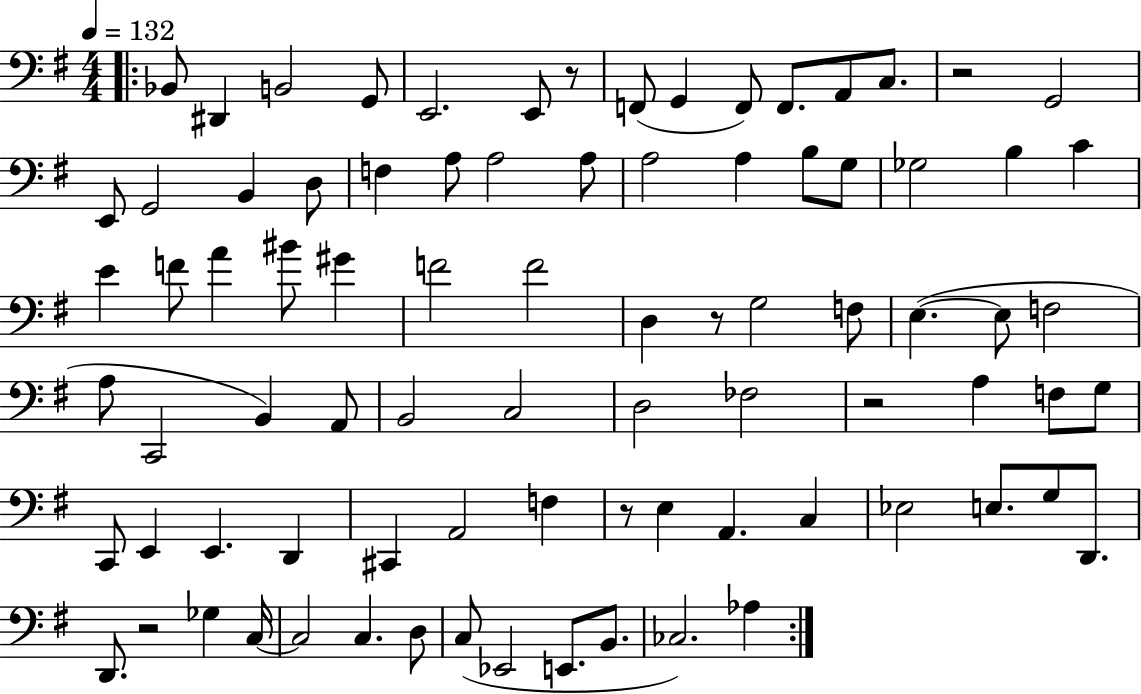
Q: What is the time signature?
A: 4/4